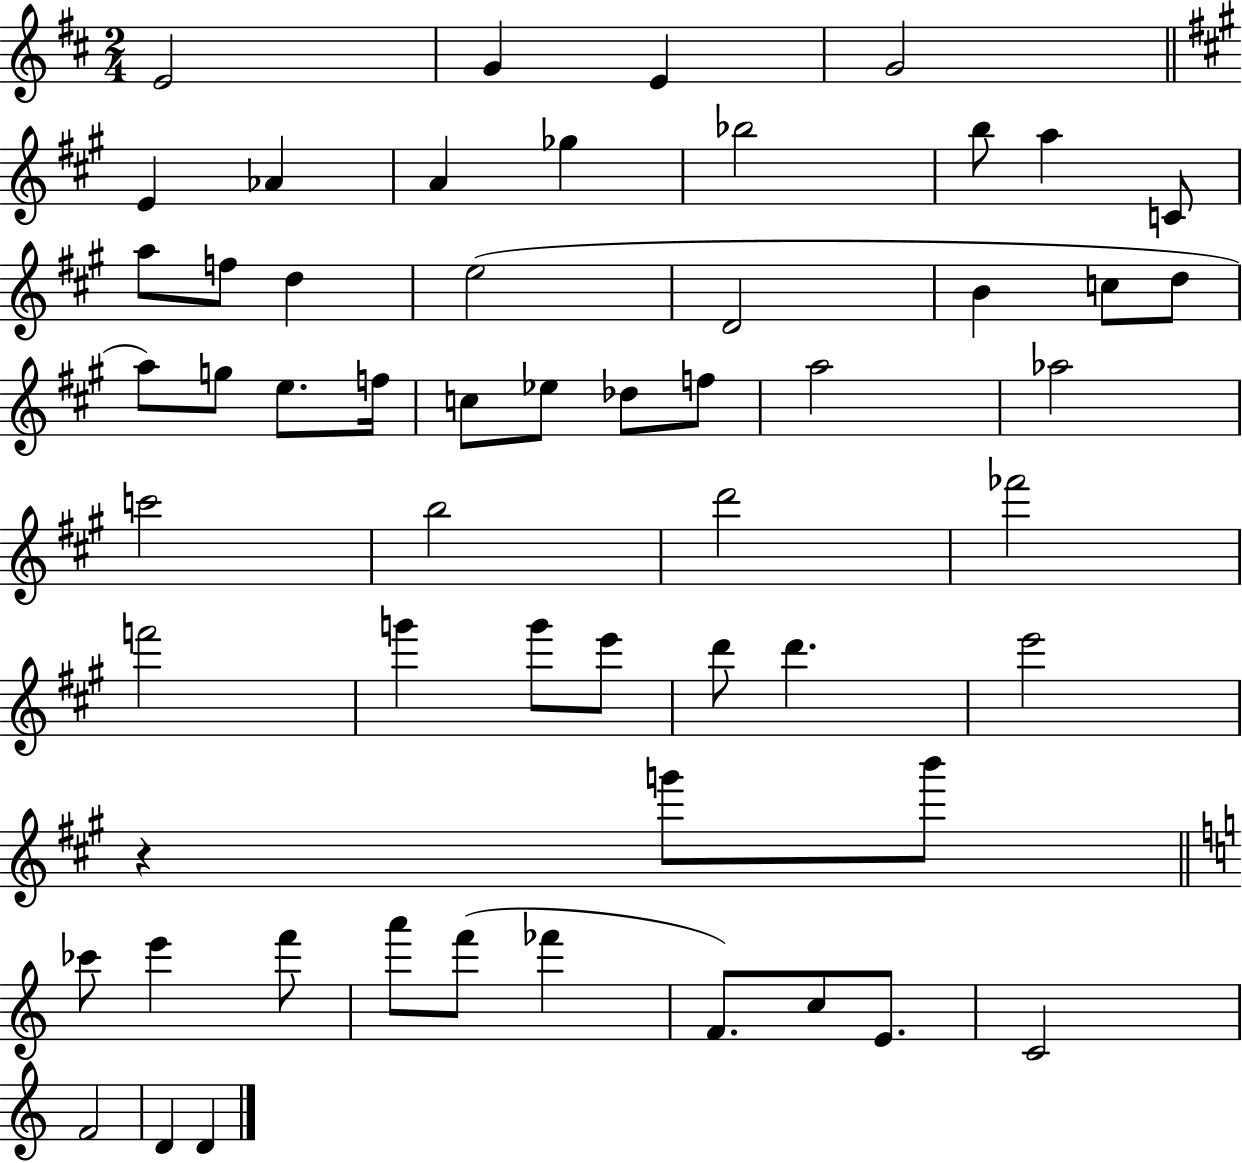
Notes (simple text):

E4/h G4/q E4/q G4/h E4/q Ab4/q A4/q Gb5/q Bb5/h B5/e A5/q C4/e A5/e F5/e D5/q E5/h D4/h B4/q C5/e D5/e A5/e G5/e E5/e. F5/s C5/e Eb5/e Db5/e F5/e A5/h Ab5/h C6/h B5/h D6/h Fb6/h F6/h G6/q G6/e E6/e D6/e D6/q. E6/h R/q G6/e B6/e Cb6/e E6/q F6/e A6/e F6/e Fb6/q F4/e. C5/e E4/e. C4/h F4/h D4/q D4/q